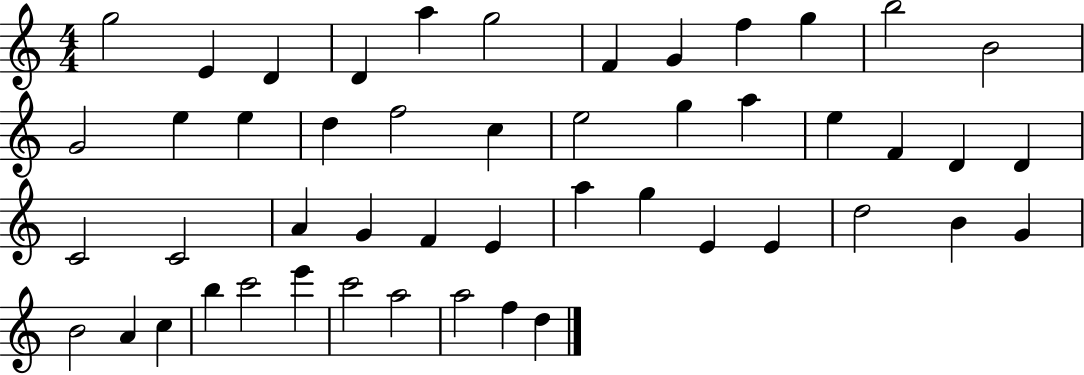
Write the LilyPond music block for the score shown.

{
  \clef treble
  \numericTimeSignature
  \time 4/4
  \key c \major
  g''2 e'4 d'4 | d'4 a''4 g''2 | f'4 g'4 f''4 g''4 | b''2 b'2 | \break g'2 e''4 e''4 | d''4 f''2 c''4 | e''2 g''4 a''4 | e''4 f'4 d'4 d'4 | \break c'2 c'2 | a'4 g'4 f'4 e'4 | a''4 g''4 e'4 e'4 | d''2 b'4 g'4 | \break b'2 a'4 c''4 | b''4 c'''2 e'''4 | c'''2 a''2 | a''2 f''4 d''4 | \break \bar "|."
}